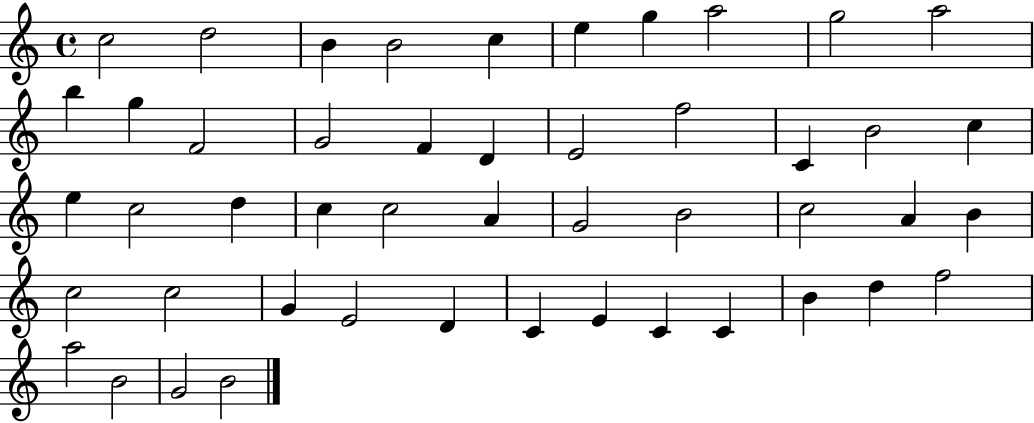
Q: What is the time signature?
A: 4/4